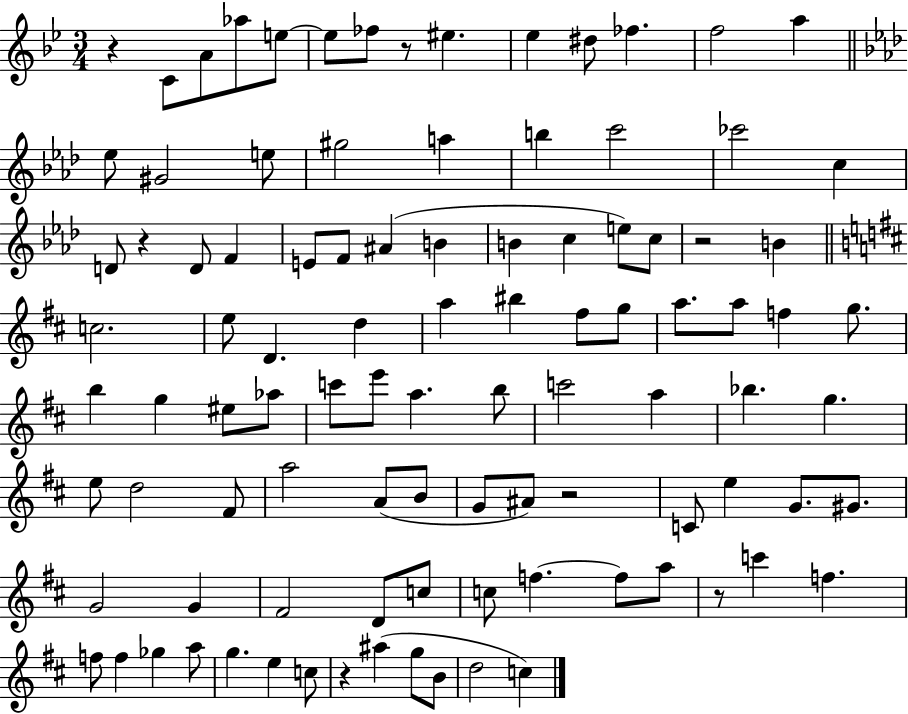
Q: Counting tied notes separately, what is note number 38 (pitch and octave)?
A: A5